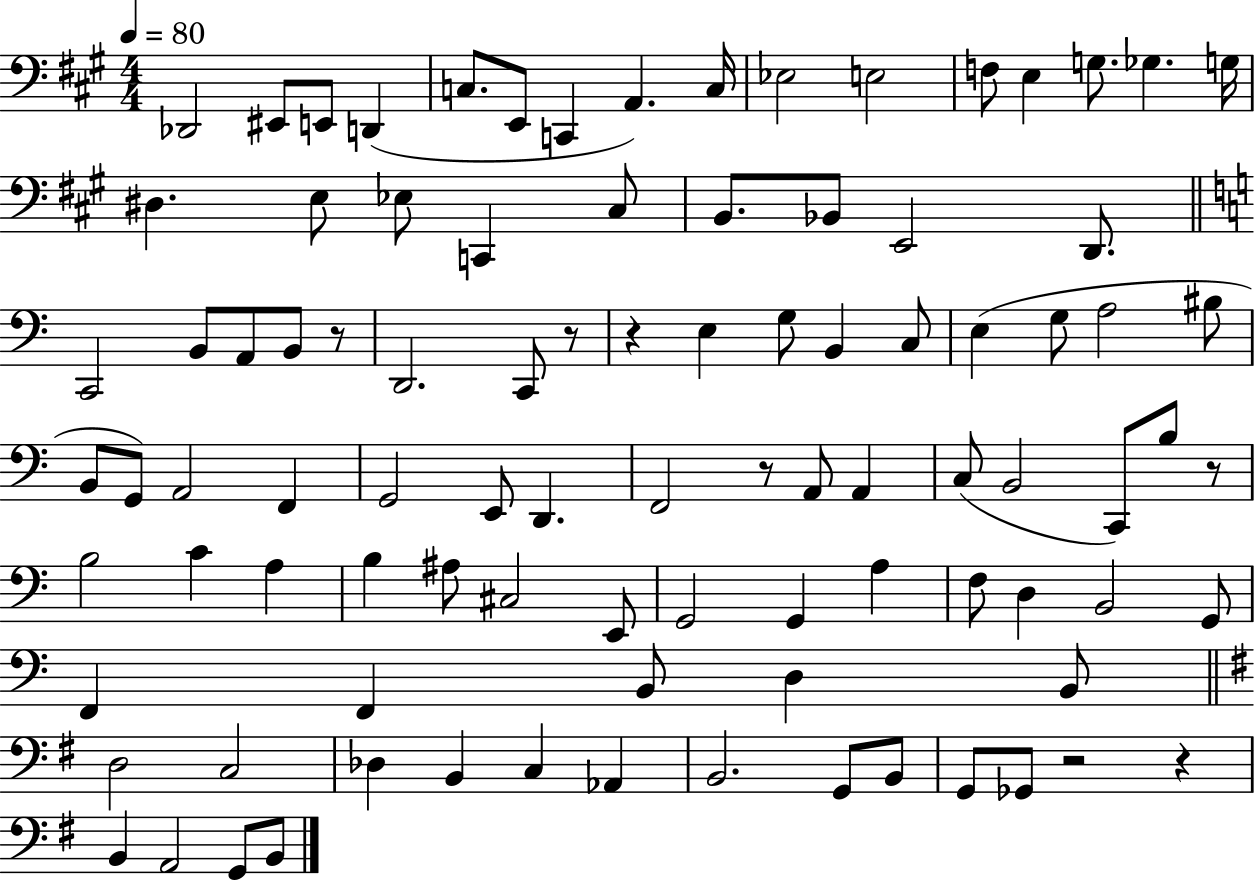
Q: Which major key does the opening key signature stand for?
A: A major